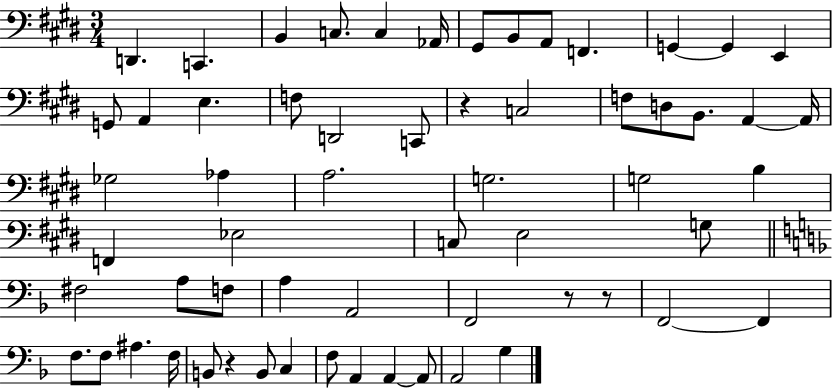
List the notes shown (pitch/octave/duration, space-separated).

D2/q. C2/q. B2/q C3/e. C3/q Ab2/s G#2/e B2/e A2/e F2/q. G2/q G2/q E2/q G2/e A2/q E3/q. F3/e D2/h C2/e R/q C3/h F3/e D3/e B2/e. A2/q A2/s Gb3/h Ab3/q A3/h. G3/h. G3/h B3/q F2/q Eb3/h C3/e E3/h G3/e F#3/h A3/e F3/e A3/q A2/h F2/h R/e R/e F2/h F2/q F3/e. F3/e A#3/q. F3/s B2/e R/q B2/e C3/q F3/e A2/q A2/q A2/e A2/h G3/q